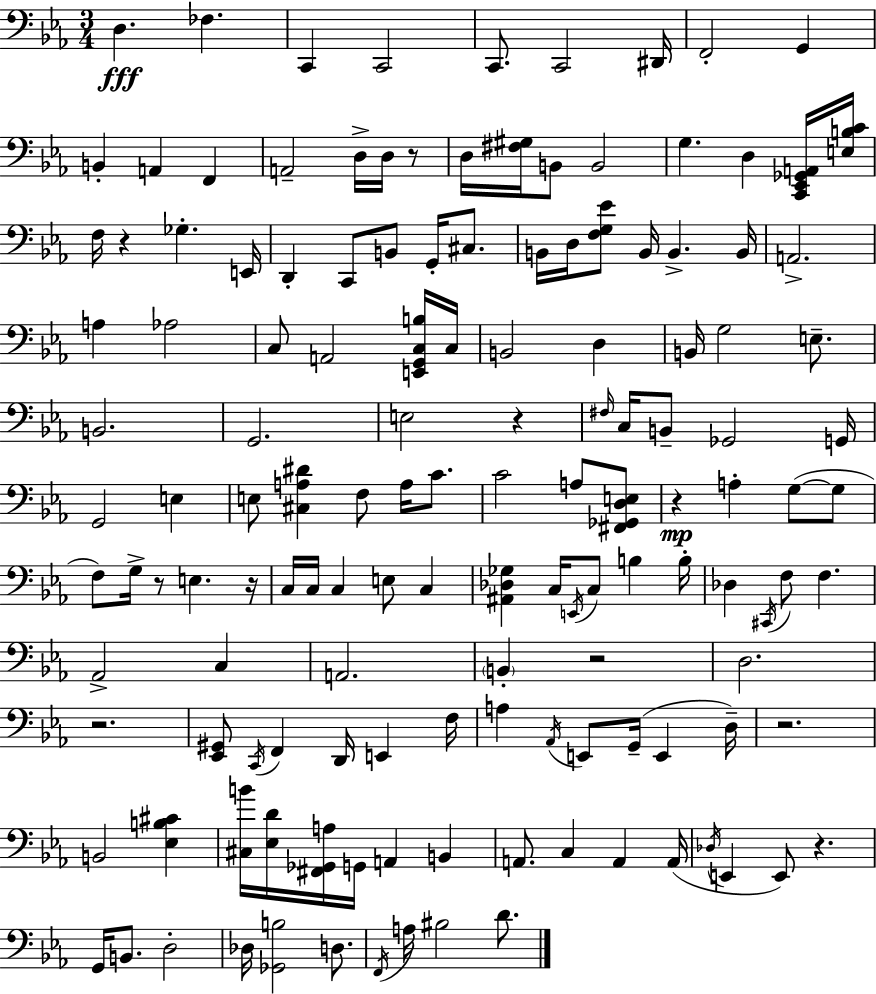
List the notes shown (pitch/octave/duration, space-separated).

D3/q. Fb3/q. C2/q C2/h C2/e. C2/h D#2/s F2/h G2/q B2/q A2/q F2/q A2/h D3/s D3/s R/e D3/s [F#3,G#3]/s B2/e B2/h G3/q. D3/q [C2,Eb2,Gb2,A2]/s [E3,B3,C4]/s F3/s R/q Gb3/q. E2/s D2/q C2/e B2/e G2/s C#3/e. B2/s D3/s [F3,G3,Eb4]/e B2/s B2/q. B2/s A2/h. A3/q Ab3/h C3/e A2/h [E2,G2,C3,B3]/s C3/s B2/h D3/q B2/s G3/h E3/e. B2/h. G2/h. E3/h R/q {F#3/s} C3/s B2/e Gb2/h G2/s G2/h E3/q E3/e [C#3,A3,D#4]/q F3/e A3/s C4/e. C4/h A3/e [F#2,Gb2,D3,E3]/e R/q A3/q G3/e G3/e F3/e G3/s R/e E3/q. R/s C3/s C3/s C3/q E3/e C3/q [A#2,Db3,Gb3]/q C3/s {E2/s} C3/e B3/q B3/s Db3/q {C#2/s} F3/e F3/q. Ab2/h C3/q A2/h. B2/q R/h D3/h. R/h. [Eb2,G#2]/e {C2/s} F2/q D2/s E2/q F3/s A3/q {Ab2/s} E2/e G2/s E2/q D3/s R/h. B2/h [Eb3,B3,C#4]/q [C#3,B4]/s [Eb3,D4]/s [F#2,Gb2,A3]/s G2/s A2/q B2/q A2/e. C3/q A2/q A2/s {Db3/s} E2/q E2/e R/q. G2/s B2/e. D3/h Db3/s [Gb2,B3]/h D3/e. {F2/s} A3/s B#3/h D4/e.